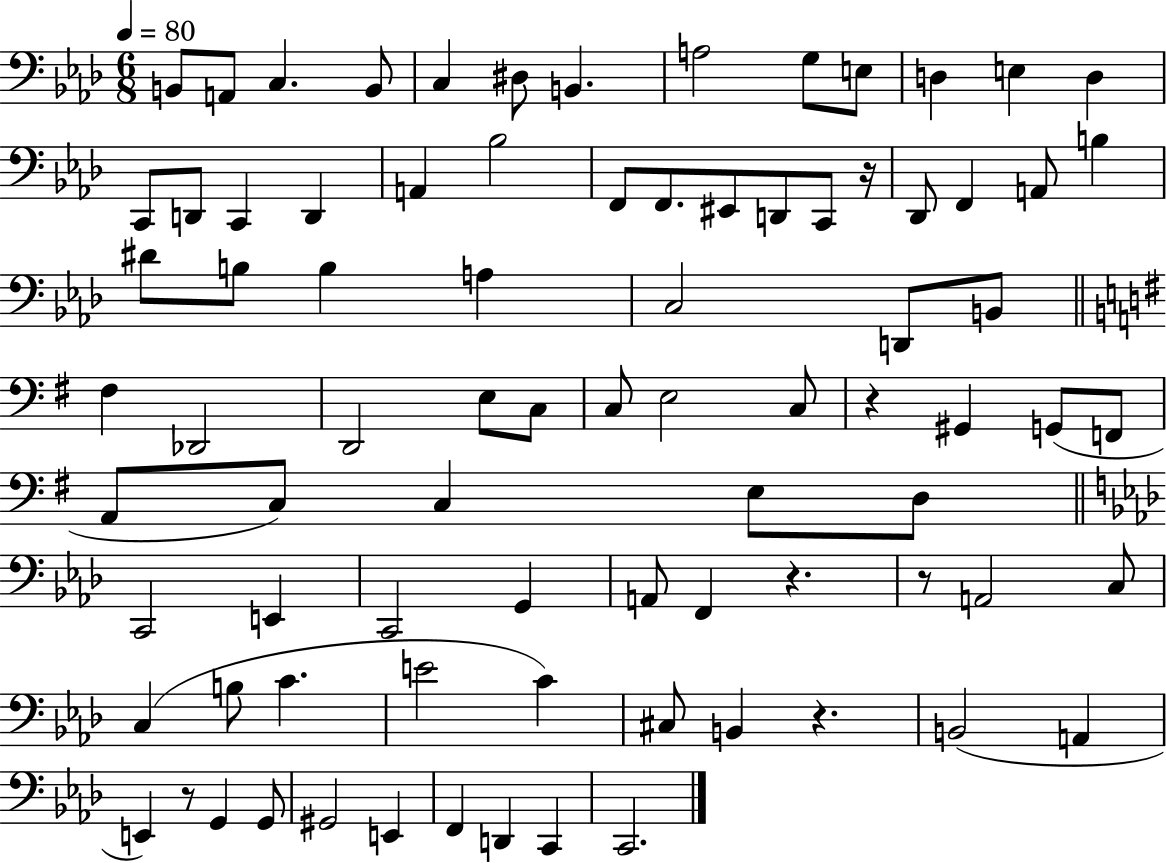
{
  \clef bass
  \numericTimeSignature
  \time 6/8
  \key aes \major
  \tempo 4 = 80
  b,8 a,8 c4. b,8 | c4 dis8 b,4. | a2 g8 e8 | d4 e4 d4 | \break c,8 d,8 c,4 d,4 | a,4 bes2 | f,8 f,8. eis,8 d,8 c,8 r16 | des,8 f,4 a,8 b4 | \break dis'8 b8 b4 a4 | c2 d,8 b,8 | \bar "||" \break \key g \major fis4 des,2 | d,2 e8 c8 | c8 e2 c8 | r4 gis,4 g,8( f,8 | \break a,8 c8) c4 e8 d8 | \bar "||" \break \key aes \major c,2 e,4 | c,2 g,4 | a,8 f,4 r4. | r8 a,2 c8 | \break c4( b8 c'4. | e'2 c'4) | cis8 b,4 r4. | b,2( a,4 | \break e,4) r8 g,4 g,8 | gis,2 e,4 | f,4 d,4 c,4 | c,2. | \break \bar "|."
}